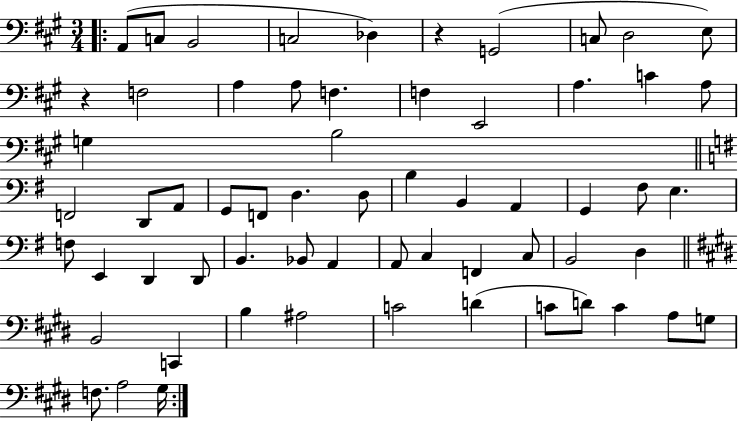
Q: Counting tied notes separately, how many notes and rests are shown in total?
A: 62